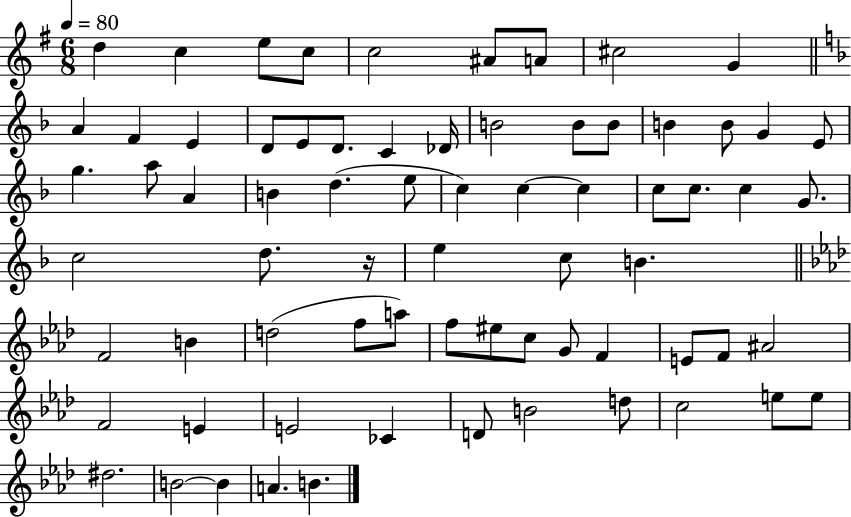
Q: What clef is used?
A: treble